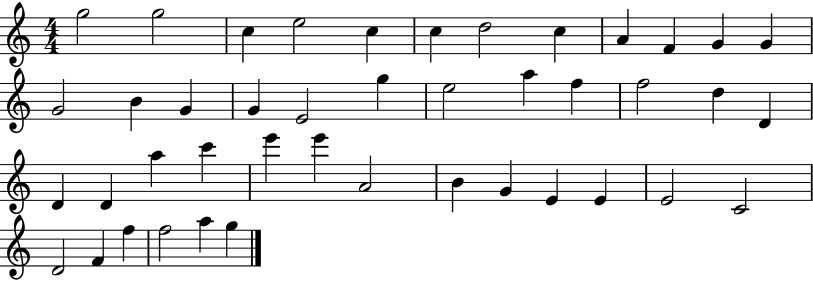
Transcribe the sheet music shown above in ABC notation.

X:1
T:
M:4/4
L:1/8
K:C
g4 g4 | c2 e4 c2 | c2 d4 c2 | A2 F2 G2 G2 |
G4 B2 G2 | G2 E4 g2 | e4 a2 f2 | f4 d2 D2 |
D2 D2 a2 c'2 | e'2 e'2 A4 | B2 G2 E2 E2 | E4 C4 |
D4 F2 f2 | f4 a2 g2 |]